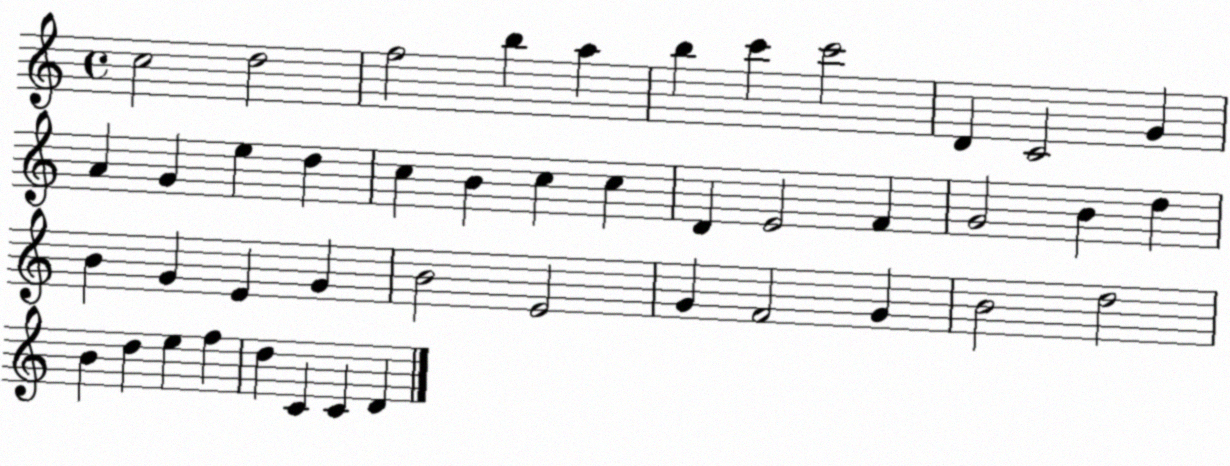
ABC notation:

X:1
T:
M:C
L:1/8
K:C
c4 d4 | f4 b2 a2 | b2 c'2 c'4 | D2 C4 G2 |
A2 G2 e2 d2 | c2 B2 c2 c2 | D2 E4 F2 | G4 B2 d2 |
B2 G2 E2 G2 | B4 E4 | G2 F4 G2 | B4 d4 |
B2 d2 e2 f2 | d2 C2 C2 D2 |]